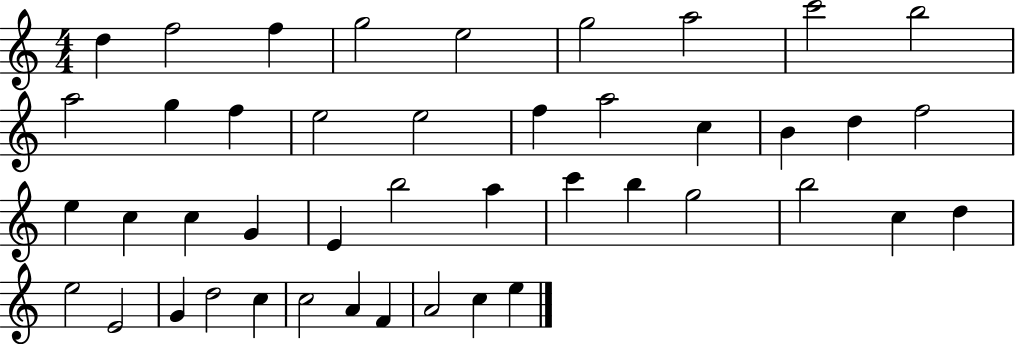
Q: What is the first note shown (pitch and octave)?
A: D5